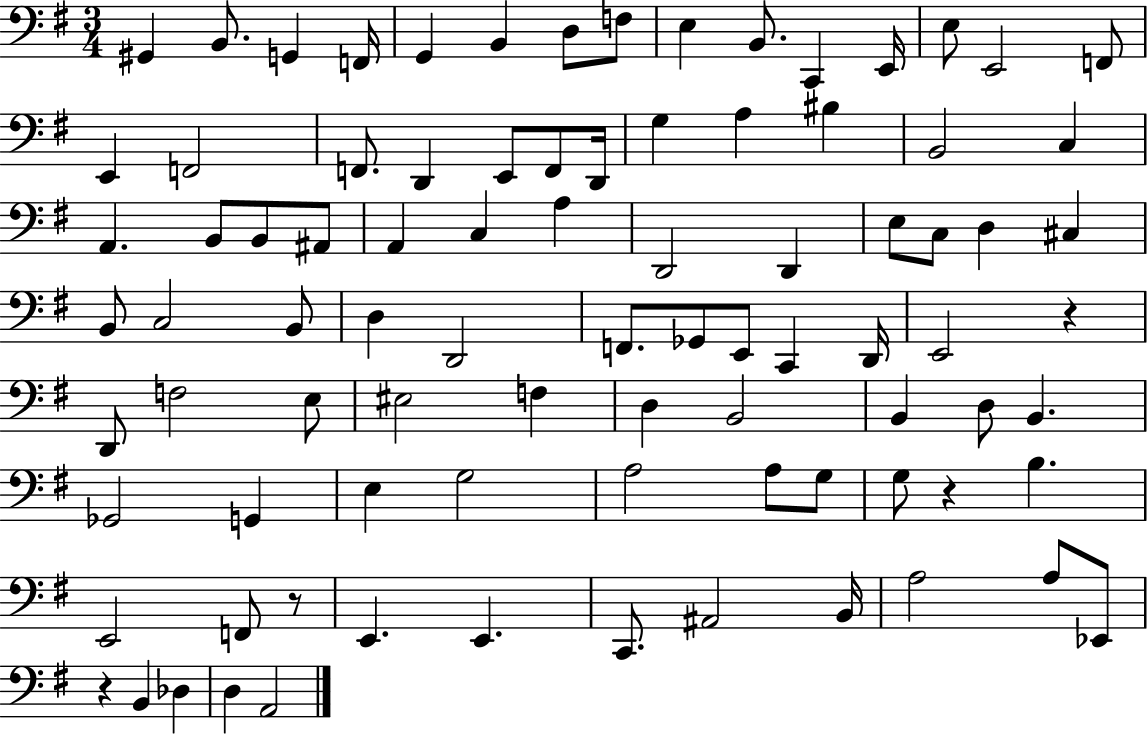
G#2/q B2/e. G2/q F2/s G2/q B2/q D3/e F3/e E3/q B2/e. C2/q E2/s E3/e E2/h F2/e E2/q F2/h F2/e. D2/q E2/e F2/e D2/s G3/q A3/q B#3/q B2/h C3/q A2/q. B2/e B2/e A#2/e A2/q C3/q A3/q D2/h D2/q E3/e C3/e D3/q C#3/q B2/e C3/h B2/e D3/q D2/h F2/e. Gb2/e E2/e C2/q D2/s E2/h R/q D2/e F3/h E3/e E#3/h F3/q D3/q B2/h B2/q D3/e B2/q. Gb2/h G2/q E3/q G3/h A3/h A3/e G3/e G3/e R/q B3/q. E2/h F2/e R/e E2/q. E2/q. C2/e. A#2/h B2/s A3/h A3/e Eb2/e R/q B2/q Db3/q D3/q A2/h